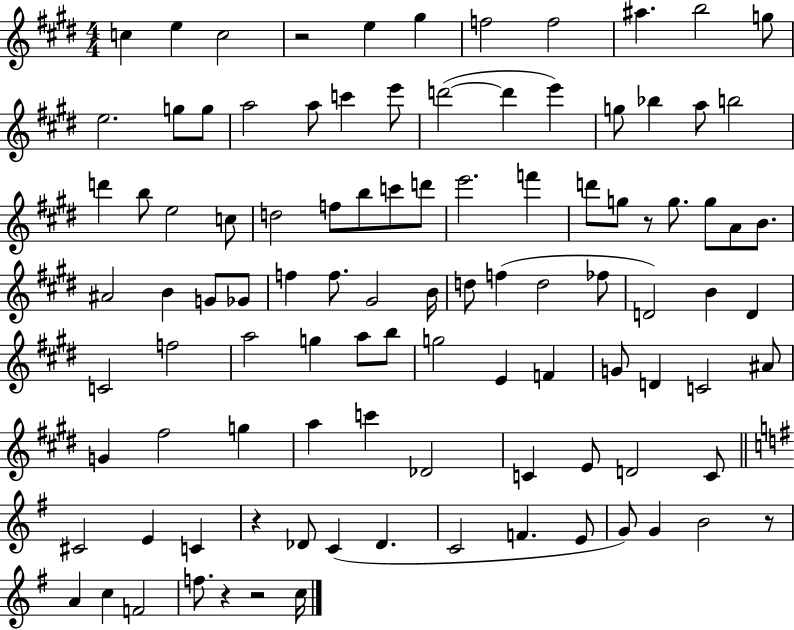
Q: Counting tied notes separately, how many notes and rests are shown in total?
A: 102